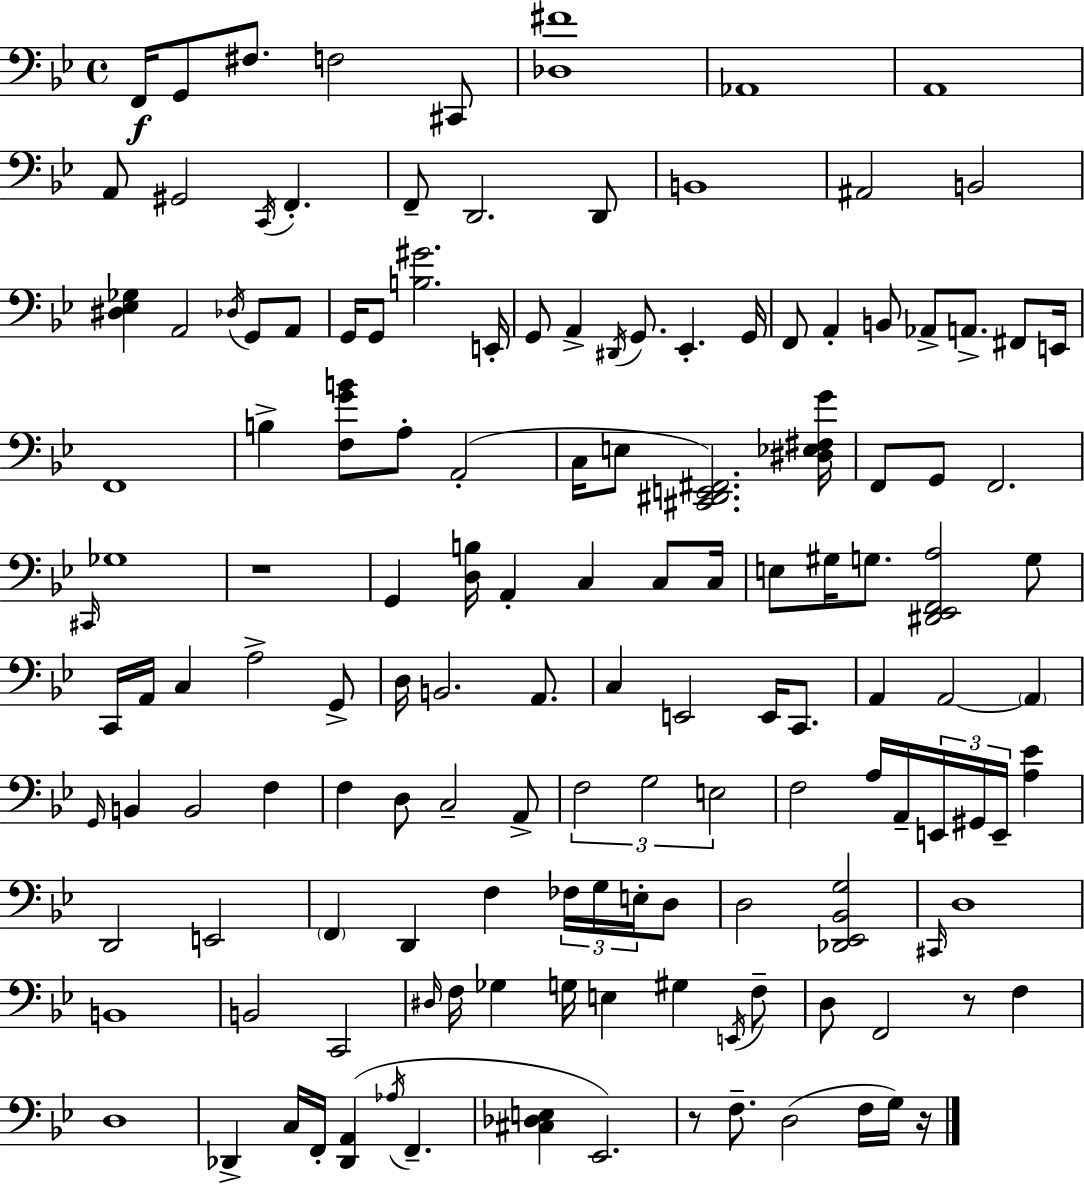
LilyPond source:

{
  \clef bass
  \time 4/4
  \defaultTimeSignature
  \key g \minor
  f,16\f g,8 fis8. f2 cis,8 | <des fis'>1 | aes,1 | a,1 | \break a,8 gis,2 \acciaccatura { c,16 } f,4.-. | f,8-- d,2. d,8 | b,1 | ais,2 b,2 | \break <dis ees ges>4 a,2 \acciaccatura { des16 } g,8 a,8 | g,16 g,8 <b gis'>2. e,16-. | g,8 a,4-> \acciaccatura { dis,16 } g,8. ees,4.-. g,16 | f,8 a,4-. b,8 aes,8-> a,8.-> fis,8 e,16 | \break f,1 | b4-> <f g' b'>8 a8-. a,2-.( | c16 e8 <cis, dis, e, fis,>2.) <dis ees fis g'>16 | f,8 g,8 f,2. | \break \grace { cis,16 } ges1 | r1 | g,4 <d b>16 a,4-. c4 c8 c16 | e8 gis16 g8. <dis, ees, f, a>2 g8 | \break c,16 a,16 c4 a2-> g,8-> | d16 b,2. a,8. | c4 e,2 e,16 c,8. | a,4 a,2~ \parenthesize a,4 | \break \grace { g,16 } b,4 b,2 f4 | f4 d8 c2-- a,8-> | \tuplet 3/2 { f2 g2 e2 } | f2 a16 a,16-- \tuplet 3/2 { e,16 gis,16 e,16-- } <a ees'>4 | \break d,2 e,2 | \parenthesize f,4 d,4 f4 \tuplet 3/2 { fes16 g16 e16-. } d8 | d2 <des, ees, bes, g>2 | \grace { cis,16 } d1 | \break b,1 | b,2 c,2 | \grace { dis16 } f16 ges4 g16 e4 gis4 \acciaccatura { e,16 } f8-- | d8 f,2 r8 f4 | \break d1 | des,4-> c16 f,16-. <des, a,>4( \acciaccatura { aes16 } f,4.-- | <cis des e>4 ees,2.) | r8 f8.-- d2( f16 g16) r16 | \break \bar "|."
}